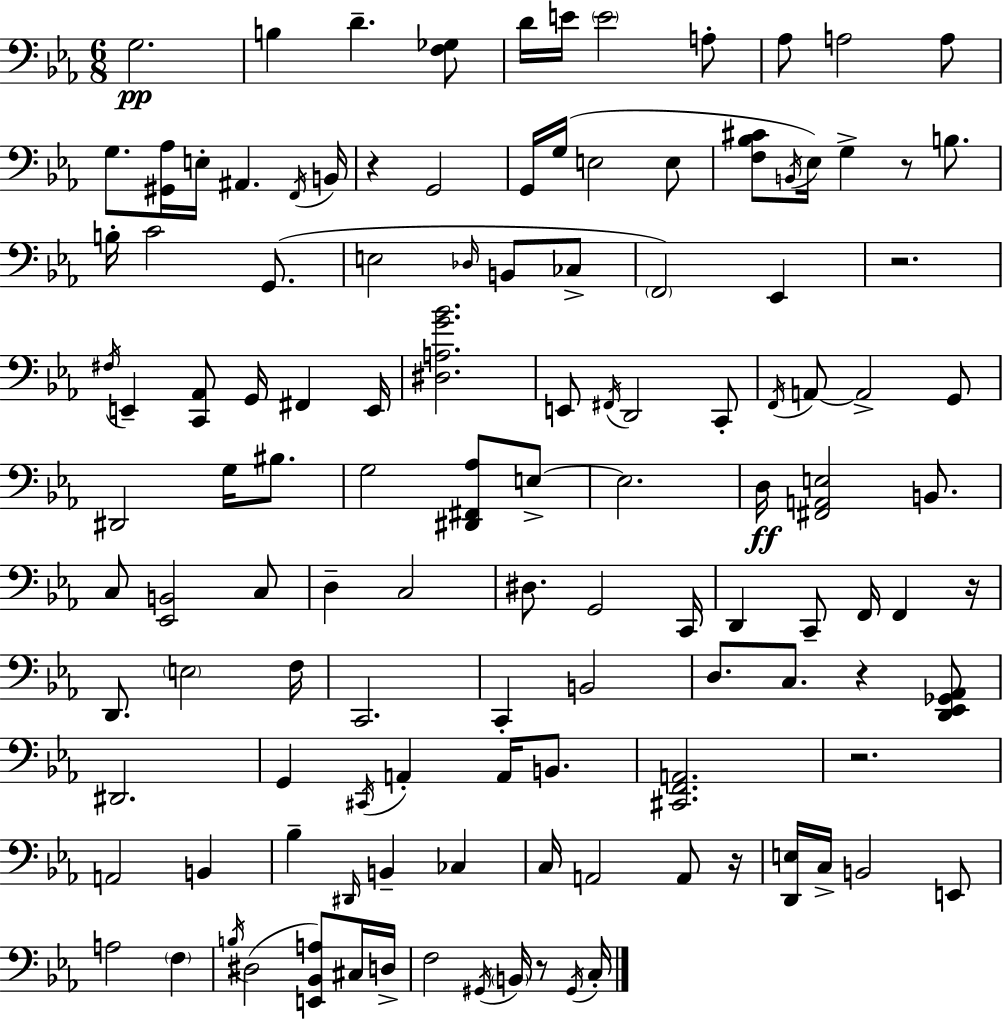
X:1
T:
M:6/8
L:1/8
K:Cm clef=bass
!pp!G,6 | =B,2 !tenuto!D3 [F,_G,] | D/2 =E/2 =E4 .=A, | A, =A,4 =A, |
G,3/2 [^G,,A,]/2 .=E,/2 ^A,,3 {/F,,/2} =B,,/2 | z2 G,,4 | G,,/2 (G,/2 =E,4 =E, | [F,B,^C] {/=B,,/2} E,/2) !accent!G,2 z =B,3/2 |
.=B,/2 C4 (G,,3/2 | =E,4 {_D,/2} =B,, !accent!_C, | F,,4) E,,2 | z6 |
{/^F,/2} !tenuto!=E,,2 [C,,A,,] G,,/2 ^F,,2 =E,,/2 | [^D,=A,GB]6 | =E,, {/^F,,/2} D,,4 .C,, | {/F,,/2} =A,,- !accent!=A,,4 G,, |
^D,,4 G,/2 ^B,3/2 | G,4 [^D,,^F,,A,] !accent!=E,- | =E,6 | !ff!D,/2 [^F,,=A,,=E,]4 =B,,3/2 |
C, [E,,=B,,]4 C, | !tenuto!D,2 C,4 | ^D,3/2 G,,4 C,,/2 | D,,2 !tenuto!C,, F,,/2 F,,2 z/2 |
D,,3/2 =E,4 F,/2 | C,,6 | .C,,2 =B,,4 | D,3/2 C,3/2 z2 [D,,E,,_G,,A,,] |
^D,,6 | G,,2 {/^C,,/2} .=A,,2 =A,,/2 =B,,3/2 | [^C,,F,,=A,,]6 | z6 |
=A,,4 =B,,2 | !tenuto!B,2 {^D,,/2} !tenuto!=B,,2 _C,2 | C,/2 =A,,4 =A,, z/2 | [D,,=E,]/2 !accent!C,/2 =B,,4 =E,, |
=A,4 F,2 | {/=B,/2} (^D,4 [=E,,_B,,=A,]) ^C,/2 !accent!=D,/2 | F,4 {/^G,,/2} =B,,/2 z {/^G,,/2} .C,/2 |]